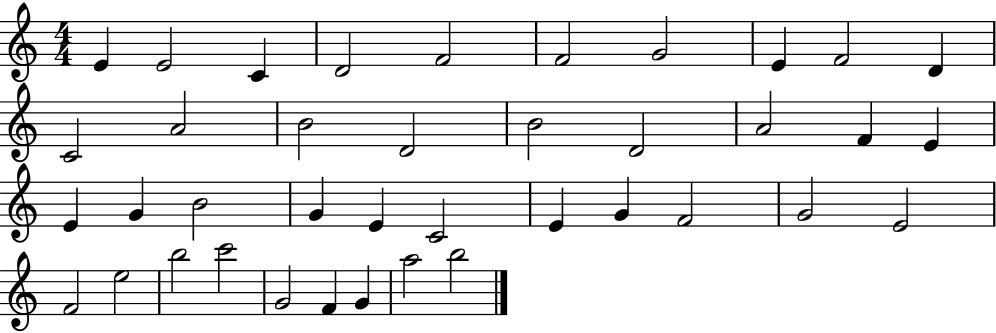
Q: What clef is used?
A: treble